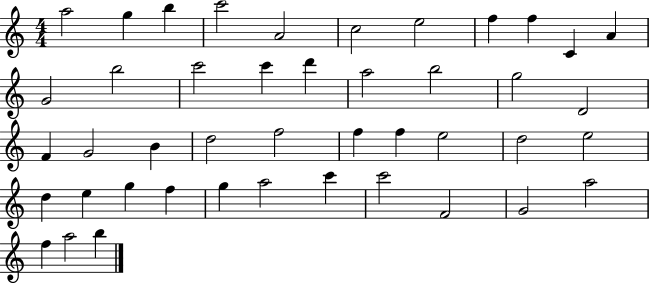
X:1
T:
M:4/4
L:1/8
K:C
a4 g2 b2 | c'4 A4 | c4 e4 | f2 f2 C2 A2 |
G4 b4 | c'4 c'2 d'2 | a4 b4 | g4 D4 |
F2 G4 B2 | d4 f4 | f2 f2 e4 | d4 e4 |
d2 e2 g2 f2 | g2 a4 c'2 | c'4 F4 | G4 a4 |
f2 a4 b2 |]